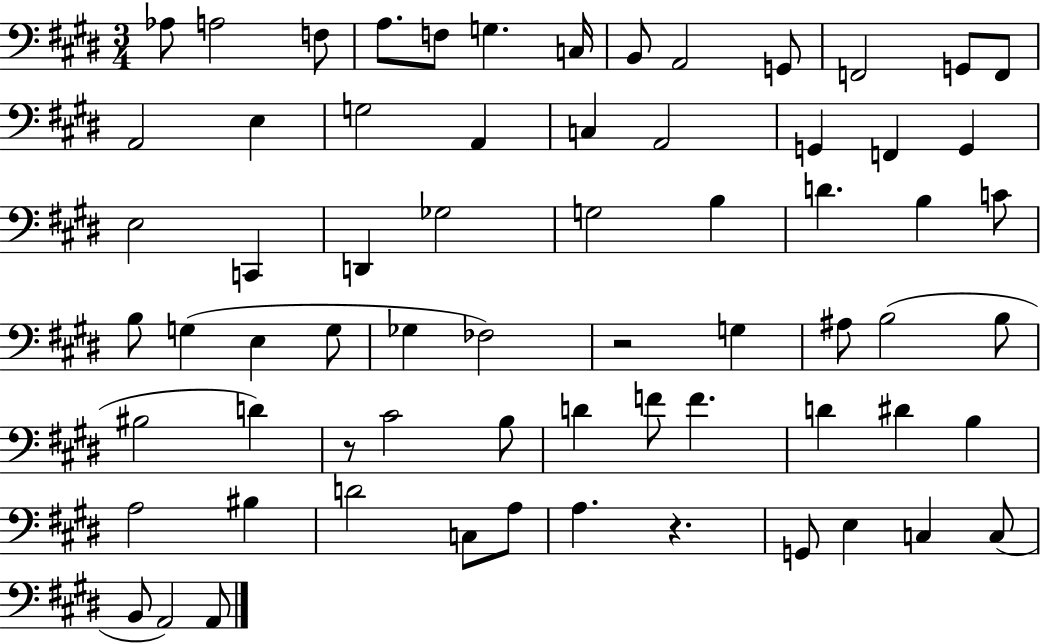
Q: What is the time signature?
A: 3/4